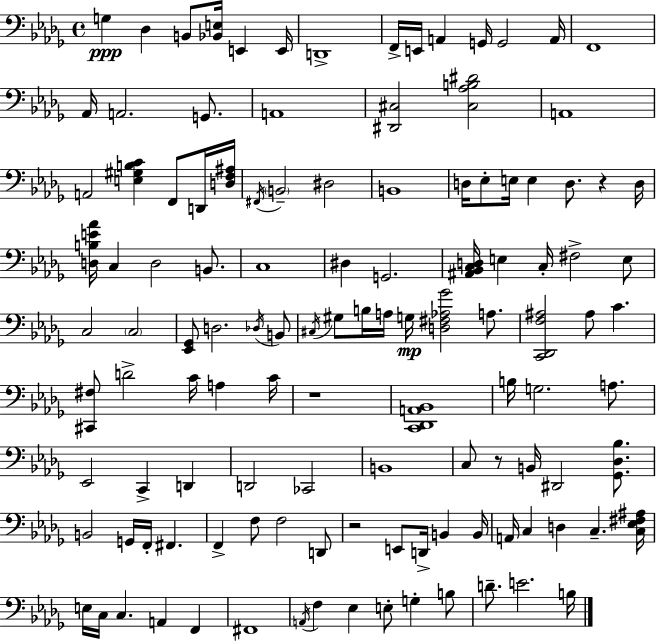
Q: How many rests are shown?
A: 4